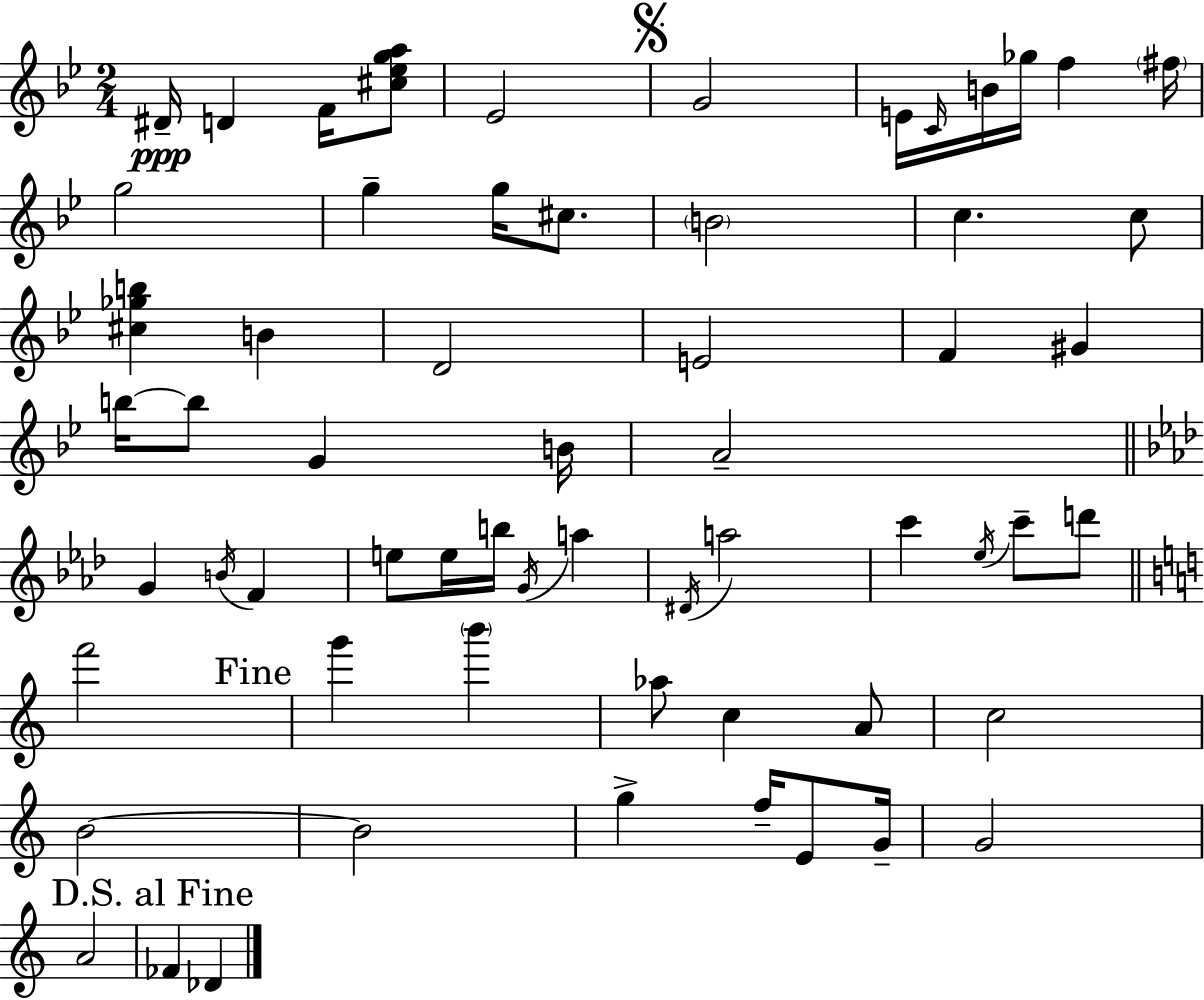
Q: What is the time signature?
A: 2/4